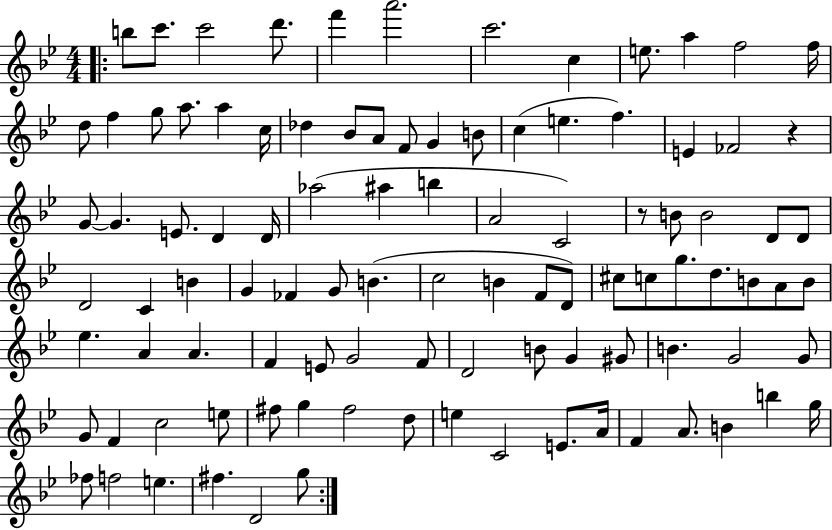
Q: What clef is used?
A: treble